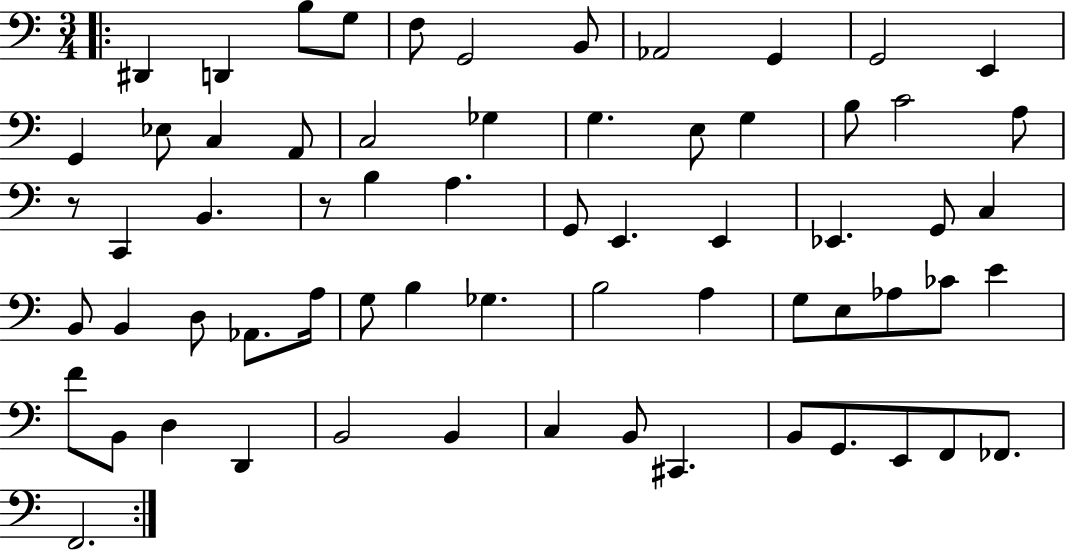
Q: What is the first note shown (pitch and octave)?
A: D#2